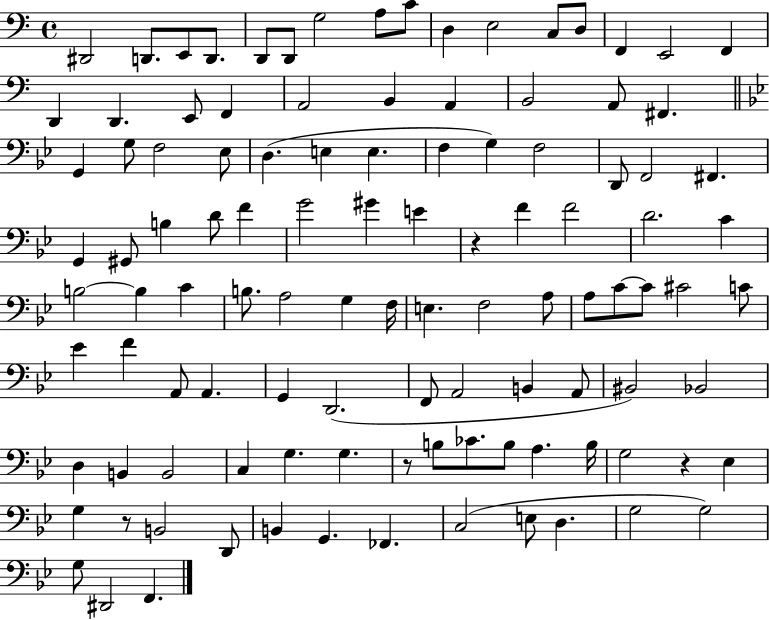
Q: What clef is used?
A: bass